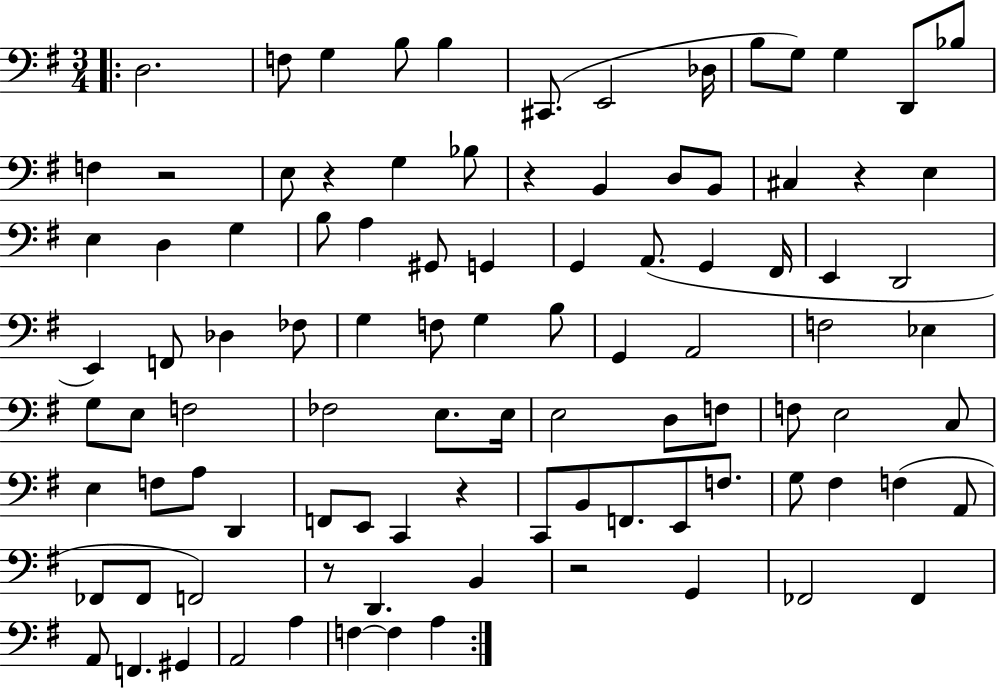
X:1
T:
M:3/4
L:1/8
K:G clef=bass
|: D,6 | =F, G,2 B, B,2 | (^C,,3/2 E,,4 _D,/2 | B, G,) G,2 D,, _B, |
=F,2 z4 | E, z2 G,2 _B, | z2 B,,2 D, B,, | ^C,2 z2 E,2 |
E,2 D,2 G,2 | B, A,2 ^G,, =G,,2 | G,,2 (A,,3/2 G,,2 F,,/2 | E,,2 D,,4 |
E,,2) =F,, _D,2 _F, | G,2 =F, G,2 B, | G,,2 A,,4 | =F,4 _E,2 |
G, E, =F,4 | _F,4 E,3/2 E,/2 | E,4 D, =F, | =F, E,4 C, |
E,2 =F, A, D,,2 | =F,, E,, C,,2 z2 | C,, B,, =F,,3/2 E,, =F,3/2 | G, F,2 (=F,2 A,, |
_F,, _F,, =F,,4) | z D,,3 B,,2 | z4 G,,2 | _F,,4 _F,,2 |
A,, =F,,3 ^G,,2 | A,,4 A,2 | =F,2- =F,2 A,2 :|